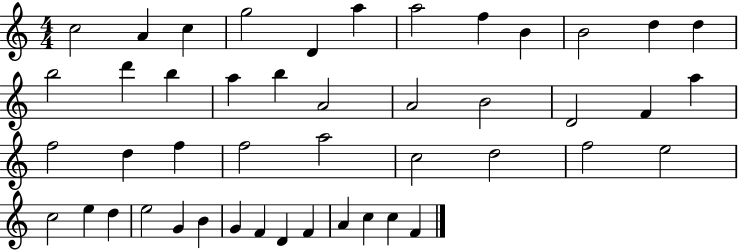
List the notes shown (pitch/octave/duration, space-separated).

C5/h A4/q C5/q G5/h D4/q A5/q A5/h F5/q B4/q B4/h D5/q D5/q B5/h D6/q B5/q A5/q B5/q A4/h A4/h B4/h D4/h F4/q A5/q F5/h D5/q F5/q F5/h A5/h C5/h D5/h F5/h E5/h C5/h E5/q D5/q E5/h G4/q B4/q G4/q F4/q D4/q F4/q A4/q C5/q C5/q F4/q